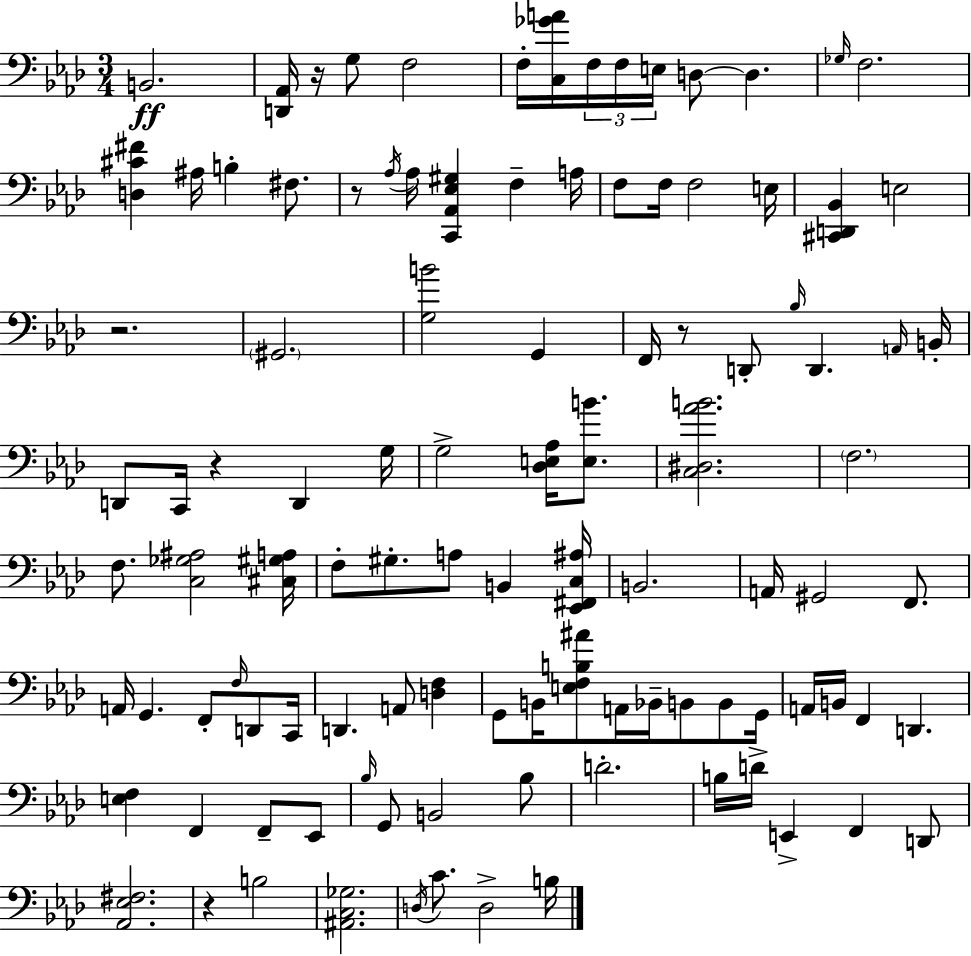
X:1
T:
M:3/4
L:1/8
K:Ab clef=bass
!ff!=B,,6 | [=D,,A,,]/2 z/2 G, F,4 | .F,/2 [C,_G=A]/2 (3F,/2 F,/2 =E,/2 =D,- =D,3 | {_G,/2} F,6 |
[=D,^C^F]2 ^A,/2 .=B,2 ^F,3/2 | z {/A,/2} A,/2 [C,,A,,E,^G,]2 !tenuto!F,2 =A,/2 | F, F,/2 F,4 =E,/2 | [^C,,=D,,B,,]2 =E,4 |
z6 | ^G,,6 | [G,=B]4 G,,2 | F,,/2 z .=D,, {B,/2} =D,,3 {=A,,/2} .=B,,/2 |
=D,, C,,/2 z2 =D,,2 G,/2 | !accent!G,4 [D,=E,A,]/2 [=E,=B]3/2 | [C,^D,A=B]6 | F,6 |
F,3/2 [C,_G,^A,]4 [^C,^G,=A,]/2 | .F, .^G,3/2 =A, =B,,2 [E,,^F,,C,^A,]/2 | =B,,6 | =A,,/2 ^G,,4 F,,3/2 |
=A,,/2 G,,3 .F,, {F,/2} =D,, C,,/2 | =D,,3 =A,, [=D,F,]2 | G,, =B,,/2 [=E,F,=B,^A] =A,,/2 !tenuto!_B,,/2 =B,, =B,, G,,/2 | =A,,/2 =B,,/2 F,,2 =D,,3 |
[=E,F,]2 F,,2 !tenuto!F,, _E,, | {B,/2} G,, =B,,4 _B, | .=D6 | =B,/2 !accent!=D/2 !accent!=E,,2 F,,2 =D,, |
[A,,E,^F,]6 | z2 =B,4 | [^A,,C,_G,]6 | {/=D,/2} C3/2 !accent!=D,4 =B,/2 |]